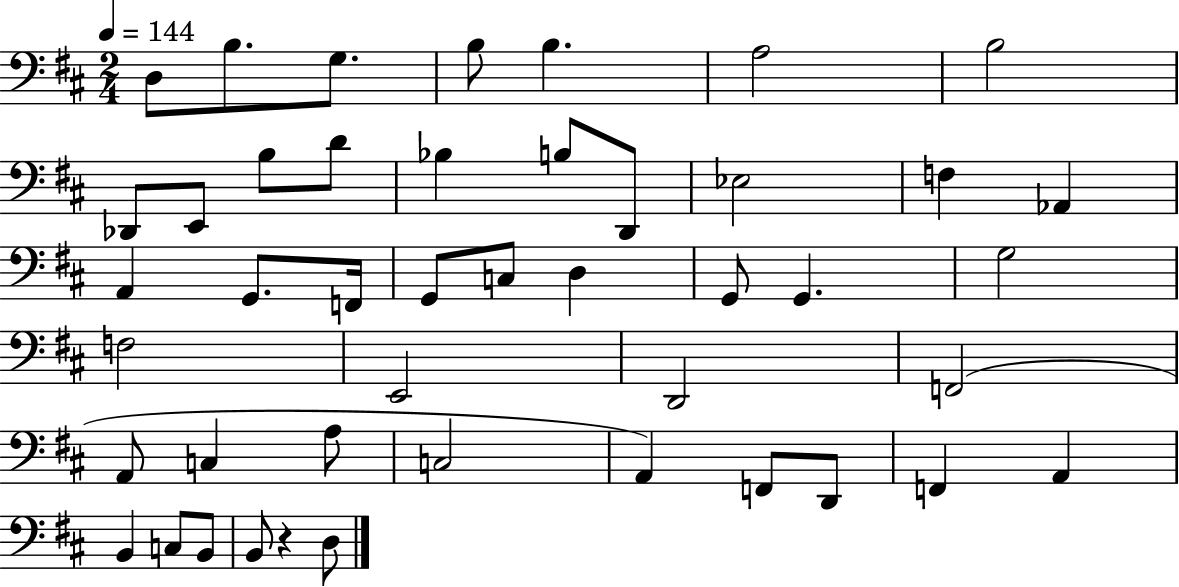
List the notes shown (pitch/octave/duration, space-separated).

D3/e B3/e. G3/e. B3/e B3/q. A3/h B3/h Db2/e E2/e B3/e D4/e Bb3/q B3/e D2/e Eb3/h F3/q Ab2/q A2/q G2/e. F2/s G2/e C3/e D3/q G2/e G2/q. G3/h F3/h E2/h D2/h F2/h A2/e C3/q A3/e C3/h A2/q F2/e D2/e F2/q A2/q B2/q C3/e B2/e B2/e R/q D3/e